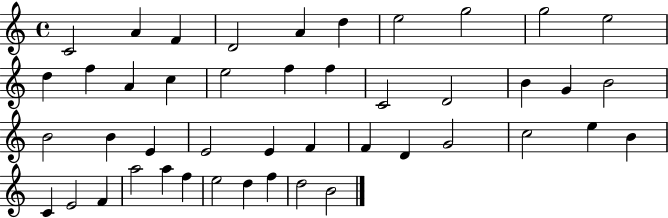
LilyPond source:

{
  \clef treble
  \time 4/4
  \defaultTimeSignature
  \key c \major
  c'2 a'4 f'4 | d'2 a'4 d''4 | e''2 g''2 | g''2 e''2 | \break d''4 f''4 a'4 c''4 | e''2 f''4 f''4 | c'2 d'2 | b'4 g'4 b'2 | \break b'2 b'4 e'4 | e'2 e'4 f'4 | f'4 d'4 g'2 | c''2 e''4 b'4 | \break c'4 e'2 f'4 | a''2 a''4 f''4 | e''2 d''4 f''4 | d''2 b'2 | \break \bar "|."
}